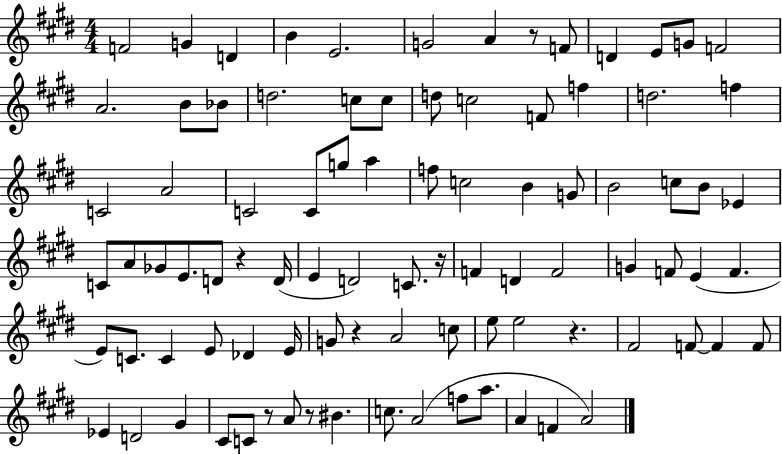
F4/h G4/q D4/q B4/q E4/h. G4/h A4/q R/e F4/e D4/q E4/e G4/e F4/h A4/h. B4/e Bb4/e D5/h. C5/e C5/e D5/e C5/h F4/e F5/q D5/h. F5/q C4/h A4/h C4/h C4/e G5/e A5/q F5/e C5/h B4/q G4/e B4/h C5/e B4/e Eb4/q C4/e A4/e Gb4/e E4/e. D4/e R/q D4/s E4/q D4/h C4/e. R/s F4/q D4/q F4/h G4/q F4/e E4/q F4/q. E4/e C4/e. C4/q E4/e Db4/q E4/s G4/e R/q A4/h C5/e E5/e E5/h R/q. F#4/h F4/e F4/q F4/e Eb4/q D4/h G#4/q C#4/e C4/e R/e A4/e R/e B#4/q. C5/e. A4/h F5/e A5/e. A4/q F4/q A4/h